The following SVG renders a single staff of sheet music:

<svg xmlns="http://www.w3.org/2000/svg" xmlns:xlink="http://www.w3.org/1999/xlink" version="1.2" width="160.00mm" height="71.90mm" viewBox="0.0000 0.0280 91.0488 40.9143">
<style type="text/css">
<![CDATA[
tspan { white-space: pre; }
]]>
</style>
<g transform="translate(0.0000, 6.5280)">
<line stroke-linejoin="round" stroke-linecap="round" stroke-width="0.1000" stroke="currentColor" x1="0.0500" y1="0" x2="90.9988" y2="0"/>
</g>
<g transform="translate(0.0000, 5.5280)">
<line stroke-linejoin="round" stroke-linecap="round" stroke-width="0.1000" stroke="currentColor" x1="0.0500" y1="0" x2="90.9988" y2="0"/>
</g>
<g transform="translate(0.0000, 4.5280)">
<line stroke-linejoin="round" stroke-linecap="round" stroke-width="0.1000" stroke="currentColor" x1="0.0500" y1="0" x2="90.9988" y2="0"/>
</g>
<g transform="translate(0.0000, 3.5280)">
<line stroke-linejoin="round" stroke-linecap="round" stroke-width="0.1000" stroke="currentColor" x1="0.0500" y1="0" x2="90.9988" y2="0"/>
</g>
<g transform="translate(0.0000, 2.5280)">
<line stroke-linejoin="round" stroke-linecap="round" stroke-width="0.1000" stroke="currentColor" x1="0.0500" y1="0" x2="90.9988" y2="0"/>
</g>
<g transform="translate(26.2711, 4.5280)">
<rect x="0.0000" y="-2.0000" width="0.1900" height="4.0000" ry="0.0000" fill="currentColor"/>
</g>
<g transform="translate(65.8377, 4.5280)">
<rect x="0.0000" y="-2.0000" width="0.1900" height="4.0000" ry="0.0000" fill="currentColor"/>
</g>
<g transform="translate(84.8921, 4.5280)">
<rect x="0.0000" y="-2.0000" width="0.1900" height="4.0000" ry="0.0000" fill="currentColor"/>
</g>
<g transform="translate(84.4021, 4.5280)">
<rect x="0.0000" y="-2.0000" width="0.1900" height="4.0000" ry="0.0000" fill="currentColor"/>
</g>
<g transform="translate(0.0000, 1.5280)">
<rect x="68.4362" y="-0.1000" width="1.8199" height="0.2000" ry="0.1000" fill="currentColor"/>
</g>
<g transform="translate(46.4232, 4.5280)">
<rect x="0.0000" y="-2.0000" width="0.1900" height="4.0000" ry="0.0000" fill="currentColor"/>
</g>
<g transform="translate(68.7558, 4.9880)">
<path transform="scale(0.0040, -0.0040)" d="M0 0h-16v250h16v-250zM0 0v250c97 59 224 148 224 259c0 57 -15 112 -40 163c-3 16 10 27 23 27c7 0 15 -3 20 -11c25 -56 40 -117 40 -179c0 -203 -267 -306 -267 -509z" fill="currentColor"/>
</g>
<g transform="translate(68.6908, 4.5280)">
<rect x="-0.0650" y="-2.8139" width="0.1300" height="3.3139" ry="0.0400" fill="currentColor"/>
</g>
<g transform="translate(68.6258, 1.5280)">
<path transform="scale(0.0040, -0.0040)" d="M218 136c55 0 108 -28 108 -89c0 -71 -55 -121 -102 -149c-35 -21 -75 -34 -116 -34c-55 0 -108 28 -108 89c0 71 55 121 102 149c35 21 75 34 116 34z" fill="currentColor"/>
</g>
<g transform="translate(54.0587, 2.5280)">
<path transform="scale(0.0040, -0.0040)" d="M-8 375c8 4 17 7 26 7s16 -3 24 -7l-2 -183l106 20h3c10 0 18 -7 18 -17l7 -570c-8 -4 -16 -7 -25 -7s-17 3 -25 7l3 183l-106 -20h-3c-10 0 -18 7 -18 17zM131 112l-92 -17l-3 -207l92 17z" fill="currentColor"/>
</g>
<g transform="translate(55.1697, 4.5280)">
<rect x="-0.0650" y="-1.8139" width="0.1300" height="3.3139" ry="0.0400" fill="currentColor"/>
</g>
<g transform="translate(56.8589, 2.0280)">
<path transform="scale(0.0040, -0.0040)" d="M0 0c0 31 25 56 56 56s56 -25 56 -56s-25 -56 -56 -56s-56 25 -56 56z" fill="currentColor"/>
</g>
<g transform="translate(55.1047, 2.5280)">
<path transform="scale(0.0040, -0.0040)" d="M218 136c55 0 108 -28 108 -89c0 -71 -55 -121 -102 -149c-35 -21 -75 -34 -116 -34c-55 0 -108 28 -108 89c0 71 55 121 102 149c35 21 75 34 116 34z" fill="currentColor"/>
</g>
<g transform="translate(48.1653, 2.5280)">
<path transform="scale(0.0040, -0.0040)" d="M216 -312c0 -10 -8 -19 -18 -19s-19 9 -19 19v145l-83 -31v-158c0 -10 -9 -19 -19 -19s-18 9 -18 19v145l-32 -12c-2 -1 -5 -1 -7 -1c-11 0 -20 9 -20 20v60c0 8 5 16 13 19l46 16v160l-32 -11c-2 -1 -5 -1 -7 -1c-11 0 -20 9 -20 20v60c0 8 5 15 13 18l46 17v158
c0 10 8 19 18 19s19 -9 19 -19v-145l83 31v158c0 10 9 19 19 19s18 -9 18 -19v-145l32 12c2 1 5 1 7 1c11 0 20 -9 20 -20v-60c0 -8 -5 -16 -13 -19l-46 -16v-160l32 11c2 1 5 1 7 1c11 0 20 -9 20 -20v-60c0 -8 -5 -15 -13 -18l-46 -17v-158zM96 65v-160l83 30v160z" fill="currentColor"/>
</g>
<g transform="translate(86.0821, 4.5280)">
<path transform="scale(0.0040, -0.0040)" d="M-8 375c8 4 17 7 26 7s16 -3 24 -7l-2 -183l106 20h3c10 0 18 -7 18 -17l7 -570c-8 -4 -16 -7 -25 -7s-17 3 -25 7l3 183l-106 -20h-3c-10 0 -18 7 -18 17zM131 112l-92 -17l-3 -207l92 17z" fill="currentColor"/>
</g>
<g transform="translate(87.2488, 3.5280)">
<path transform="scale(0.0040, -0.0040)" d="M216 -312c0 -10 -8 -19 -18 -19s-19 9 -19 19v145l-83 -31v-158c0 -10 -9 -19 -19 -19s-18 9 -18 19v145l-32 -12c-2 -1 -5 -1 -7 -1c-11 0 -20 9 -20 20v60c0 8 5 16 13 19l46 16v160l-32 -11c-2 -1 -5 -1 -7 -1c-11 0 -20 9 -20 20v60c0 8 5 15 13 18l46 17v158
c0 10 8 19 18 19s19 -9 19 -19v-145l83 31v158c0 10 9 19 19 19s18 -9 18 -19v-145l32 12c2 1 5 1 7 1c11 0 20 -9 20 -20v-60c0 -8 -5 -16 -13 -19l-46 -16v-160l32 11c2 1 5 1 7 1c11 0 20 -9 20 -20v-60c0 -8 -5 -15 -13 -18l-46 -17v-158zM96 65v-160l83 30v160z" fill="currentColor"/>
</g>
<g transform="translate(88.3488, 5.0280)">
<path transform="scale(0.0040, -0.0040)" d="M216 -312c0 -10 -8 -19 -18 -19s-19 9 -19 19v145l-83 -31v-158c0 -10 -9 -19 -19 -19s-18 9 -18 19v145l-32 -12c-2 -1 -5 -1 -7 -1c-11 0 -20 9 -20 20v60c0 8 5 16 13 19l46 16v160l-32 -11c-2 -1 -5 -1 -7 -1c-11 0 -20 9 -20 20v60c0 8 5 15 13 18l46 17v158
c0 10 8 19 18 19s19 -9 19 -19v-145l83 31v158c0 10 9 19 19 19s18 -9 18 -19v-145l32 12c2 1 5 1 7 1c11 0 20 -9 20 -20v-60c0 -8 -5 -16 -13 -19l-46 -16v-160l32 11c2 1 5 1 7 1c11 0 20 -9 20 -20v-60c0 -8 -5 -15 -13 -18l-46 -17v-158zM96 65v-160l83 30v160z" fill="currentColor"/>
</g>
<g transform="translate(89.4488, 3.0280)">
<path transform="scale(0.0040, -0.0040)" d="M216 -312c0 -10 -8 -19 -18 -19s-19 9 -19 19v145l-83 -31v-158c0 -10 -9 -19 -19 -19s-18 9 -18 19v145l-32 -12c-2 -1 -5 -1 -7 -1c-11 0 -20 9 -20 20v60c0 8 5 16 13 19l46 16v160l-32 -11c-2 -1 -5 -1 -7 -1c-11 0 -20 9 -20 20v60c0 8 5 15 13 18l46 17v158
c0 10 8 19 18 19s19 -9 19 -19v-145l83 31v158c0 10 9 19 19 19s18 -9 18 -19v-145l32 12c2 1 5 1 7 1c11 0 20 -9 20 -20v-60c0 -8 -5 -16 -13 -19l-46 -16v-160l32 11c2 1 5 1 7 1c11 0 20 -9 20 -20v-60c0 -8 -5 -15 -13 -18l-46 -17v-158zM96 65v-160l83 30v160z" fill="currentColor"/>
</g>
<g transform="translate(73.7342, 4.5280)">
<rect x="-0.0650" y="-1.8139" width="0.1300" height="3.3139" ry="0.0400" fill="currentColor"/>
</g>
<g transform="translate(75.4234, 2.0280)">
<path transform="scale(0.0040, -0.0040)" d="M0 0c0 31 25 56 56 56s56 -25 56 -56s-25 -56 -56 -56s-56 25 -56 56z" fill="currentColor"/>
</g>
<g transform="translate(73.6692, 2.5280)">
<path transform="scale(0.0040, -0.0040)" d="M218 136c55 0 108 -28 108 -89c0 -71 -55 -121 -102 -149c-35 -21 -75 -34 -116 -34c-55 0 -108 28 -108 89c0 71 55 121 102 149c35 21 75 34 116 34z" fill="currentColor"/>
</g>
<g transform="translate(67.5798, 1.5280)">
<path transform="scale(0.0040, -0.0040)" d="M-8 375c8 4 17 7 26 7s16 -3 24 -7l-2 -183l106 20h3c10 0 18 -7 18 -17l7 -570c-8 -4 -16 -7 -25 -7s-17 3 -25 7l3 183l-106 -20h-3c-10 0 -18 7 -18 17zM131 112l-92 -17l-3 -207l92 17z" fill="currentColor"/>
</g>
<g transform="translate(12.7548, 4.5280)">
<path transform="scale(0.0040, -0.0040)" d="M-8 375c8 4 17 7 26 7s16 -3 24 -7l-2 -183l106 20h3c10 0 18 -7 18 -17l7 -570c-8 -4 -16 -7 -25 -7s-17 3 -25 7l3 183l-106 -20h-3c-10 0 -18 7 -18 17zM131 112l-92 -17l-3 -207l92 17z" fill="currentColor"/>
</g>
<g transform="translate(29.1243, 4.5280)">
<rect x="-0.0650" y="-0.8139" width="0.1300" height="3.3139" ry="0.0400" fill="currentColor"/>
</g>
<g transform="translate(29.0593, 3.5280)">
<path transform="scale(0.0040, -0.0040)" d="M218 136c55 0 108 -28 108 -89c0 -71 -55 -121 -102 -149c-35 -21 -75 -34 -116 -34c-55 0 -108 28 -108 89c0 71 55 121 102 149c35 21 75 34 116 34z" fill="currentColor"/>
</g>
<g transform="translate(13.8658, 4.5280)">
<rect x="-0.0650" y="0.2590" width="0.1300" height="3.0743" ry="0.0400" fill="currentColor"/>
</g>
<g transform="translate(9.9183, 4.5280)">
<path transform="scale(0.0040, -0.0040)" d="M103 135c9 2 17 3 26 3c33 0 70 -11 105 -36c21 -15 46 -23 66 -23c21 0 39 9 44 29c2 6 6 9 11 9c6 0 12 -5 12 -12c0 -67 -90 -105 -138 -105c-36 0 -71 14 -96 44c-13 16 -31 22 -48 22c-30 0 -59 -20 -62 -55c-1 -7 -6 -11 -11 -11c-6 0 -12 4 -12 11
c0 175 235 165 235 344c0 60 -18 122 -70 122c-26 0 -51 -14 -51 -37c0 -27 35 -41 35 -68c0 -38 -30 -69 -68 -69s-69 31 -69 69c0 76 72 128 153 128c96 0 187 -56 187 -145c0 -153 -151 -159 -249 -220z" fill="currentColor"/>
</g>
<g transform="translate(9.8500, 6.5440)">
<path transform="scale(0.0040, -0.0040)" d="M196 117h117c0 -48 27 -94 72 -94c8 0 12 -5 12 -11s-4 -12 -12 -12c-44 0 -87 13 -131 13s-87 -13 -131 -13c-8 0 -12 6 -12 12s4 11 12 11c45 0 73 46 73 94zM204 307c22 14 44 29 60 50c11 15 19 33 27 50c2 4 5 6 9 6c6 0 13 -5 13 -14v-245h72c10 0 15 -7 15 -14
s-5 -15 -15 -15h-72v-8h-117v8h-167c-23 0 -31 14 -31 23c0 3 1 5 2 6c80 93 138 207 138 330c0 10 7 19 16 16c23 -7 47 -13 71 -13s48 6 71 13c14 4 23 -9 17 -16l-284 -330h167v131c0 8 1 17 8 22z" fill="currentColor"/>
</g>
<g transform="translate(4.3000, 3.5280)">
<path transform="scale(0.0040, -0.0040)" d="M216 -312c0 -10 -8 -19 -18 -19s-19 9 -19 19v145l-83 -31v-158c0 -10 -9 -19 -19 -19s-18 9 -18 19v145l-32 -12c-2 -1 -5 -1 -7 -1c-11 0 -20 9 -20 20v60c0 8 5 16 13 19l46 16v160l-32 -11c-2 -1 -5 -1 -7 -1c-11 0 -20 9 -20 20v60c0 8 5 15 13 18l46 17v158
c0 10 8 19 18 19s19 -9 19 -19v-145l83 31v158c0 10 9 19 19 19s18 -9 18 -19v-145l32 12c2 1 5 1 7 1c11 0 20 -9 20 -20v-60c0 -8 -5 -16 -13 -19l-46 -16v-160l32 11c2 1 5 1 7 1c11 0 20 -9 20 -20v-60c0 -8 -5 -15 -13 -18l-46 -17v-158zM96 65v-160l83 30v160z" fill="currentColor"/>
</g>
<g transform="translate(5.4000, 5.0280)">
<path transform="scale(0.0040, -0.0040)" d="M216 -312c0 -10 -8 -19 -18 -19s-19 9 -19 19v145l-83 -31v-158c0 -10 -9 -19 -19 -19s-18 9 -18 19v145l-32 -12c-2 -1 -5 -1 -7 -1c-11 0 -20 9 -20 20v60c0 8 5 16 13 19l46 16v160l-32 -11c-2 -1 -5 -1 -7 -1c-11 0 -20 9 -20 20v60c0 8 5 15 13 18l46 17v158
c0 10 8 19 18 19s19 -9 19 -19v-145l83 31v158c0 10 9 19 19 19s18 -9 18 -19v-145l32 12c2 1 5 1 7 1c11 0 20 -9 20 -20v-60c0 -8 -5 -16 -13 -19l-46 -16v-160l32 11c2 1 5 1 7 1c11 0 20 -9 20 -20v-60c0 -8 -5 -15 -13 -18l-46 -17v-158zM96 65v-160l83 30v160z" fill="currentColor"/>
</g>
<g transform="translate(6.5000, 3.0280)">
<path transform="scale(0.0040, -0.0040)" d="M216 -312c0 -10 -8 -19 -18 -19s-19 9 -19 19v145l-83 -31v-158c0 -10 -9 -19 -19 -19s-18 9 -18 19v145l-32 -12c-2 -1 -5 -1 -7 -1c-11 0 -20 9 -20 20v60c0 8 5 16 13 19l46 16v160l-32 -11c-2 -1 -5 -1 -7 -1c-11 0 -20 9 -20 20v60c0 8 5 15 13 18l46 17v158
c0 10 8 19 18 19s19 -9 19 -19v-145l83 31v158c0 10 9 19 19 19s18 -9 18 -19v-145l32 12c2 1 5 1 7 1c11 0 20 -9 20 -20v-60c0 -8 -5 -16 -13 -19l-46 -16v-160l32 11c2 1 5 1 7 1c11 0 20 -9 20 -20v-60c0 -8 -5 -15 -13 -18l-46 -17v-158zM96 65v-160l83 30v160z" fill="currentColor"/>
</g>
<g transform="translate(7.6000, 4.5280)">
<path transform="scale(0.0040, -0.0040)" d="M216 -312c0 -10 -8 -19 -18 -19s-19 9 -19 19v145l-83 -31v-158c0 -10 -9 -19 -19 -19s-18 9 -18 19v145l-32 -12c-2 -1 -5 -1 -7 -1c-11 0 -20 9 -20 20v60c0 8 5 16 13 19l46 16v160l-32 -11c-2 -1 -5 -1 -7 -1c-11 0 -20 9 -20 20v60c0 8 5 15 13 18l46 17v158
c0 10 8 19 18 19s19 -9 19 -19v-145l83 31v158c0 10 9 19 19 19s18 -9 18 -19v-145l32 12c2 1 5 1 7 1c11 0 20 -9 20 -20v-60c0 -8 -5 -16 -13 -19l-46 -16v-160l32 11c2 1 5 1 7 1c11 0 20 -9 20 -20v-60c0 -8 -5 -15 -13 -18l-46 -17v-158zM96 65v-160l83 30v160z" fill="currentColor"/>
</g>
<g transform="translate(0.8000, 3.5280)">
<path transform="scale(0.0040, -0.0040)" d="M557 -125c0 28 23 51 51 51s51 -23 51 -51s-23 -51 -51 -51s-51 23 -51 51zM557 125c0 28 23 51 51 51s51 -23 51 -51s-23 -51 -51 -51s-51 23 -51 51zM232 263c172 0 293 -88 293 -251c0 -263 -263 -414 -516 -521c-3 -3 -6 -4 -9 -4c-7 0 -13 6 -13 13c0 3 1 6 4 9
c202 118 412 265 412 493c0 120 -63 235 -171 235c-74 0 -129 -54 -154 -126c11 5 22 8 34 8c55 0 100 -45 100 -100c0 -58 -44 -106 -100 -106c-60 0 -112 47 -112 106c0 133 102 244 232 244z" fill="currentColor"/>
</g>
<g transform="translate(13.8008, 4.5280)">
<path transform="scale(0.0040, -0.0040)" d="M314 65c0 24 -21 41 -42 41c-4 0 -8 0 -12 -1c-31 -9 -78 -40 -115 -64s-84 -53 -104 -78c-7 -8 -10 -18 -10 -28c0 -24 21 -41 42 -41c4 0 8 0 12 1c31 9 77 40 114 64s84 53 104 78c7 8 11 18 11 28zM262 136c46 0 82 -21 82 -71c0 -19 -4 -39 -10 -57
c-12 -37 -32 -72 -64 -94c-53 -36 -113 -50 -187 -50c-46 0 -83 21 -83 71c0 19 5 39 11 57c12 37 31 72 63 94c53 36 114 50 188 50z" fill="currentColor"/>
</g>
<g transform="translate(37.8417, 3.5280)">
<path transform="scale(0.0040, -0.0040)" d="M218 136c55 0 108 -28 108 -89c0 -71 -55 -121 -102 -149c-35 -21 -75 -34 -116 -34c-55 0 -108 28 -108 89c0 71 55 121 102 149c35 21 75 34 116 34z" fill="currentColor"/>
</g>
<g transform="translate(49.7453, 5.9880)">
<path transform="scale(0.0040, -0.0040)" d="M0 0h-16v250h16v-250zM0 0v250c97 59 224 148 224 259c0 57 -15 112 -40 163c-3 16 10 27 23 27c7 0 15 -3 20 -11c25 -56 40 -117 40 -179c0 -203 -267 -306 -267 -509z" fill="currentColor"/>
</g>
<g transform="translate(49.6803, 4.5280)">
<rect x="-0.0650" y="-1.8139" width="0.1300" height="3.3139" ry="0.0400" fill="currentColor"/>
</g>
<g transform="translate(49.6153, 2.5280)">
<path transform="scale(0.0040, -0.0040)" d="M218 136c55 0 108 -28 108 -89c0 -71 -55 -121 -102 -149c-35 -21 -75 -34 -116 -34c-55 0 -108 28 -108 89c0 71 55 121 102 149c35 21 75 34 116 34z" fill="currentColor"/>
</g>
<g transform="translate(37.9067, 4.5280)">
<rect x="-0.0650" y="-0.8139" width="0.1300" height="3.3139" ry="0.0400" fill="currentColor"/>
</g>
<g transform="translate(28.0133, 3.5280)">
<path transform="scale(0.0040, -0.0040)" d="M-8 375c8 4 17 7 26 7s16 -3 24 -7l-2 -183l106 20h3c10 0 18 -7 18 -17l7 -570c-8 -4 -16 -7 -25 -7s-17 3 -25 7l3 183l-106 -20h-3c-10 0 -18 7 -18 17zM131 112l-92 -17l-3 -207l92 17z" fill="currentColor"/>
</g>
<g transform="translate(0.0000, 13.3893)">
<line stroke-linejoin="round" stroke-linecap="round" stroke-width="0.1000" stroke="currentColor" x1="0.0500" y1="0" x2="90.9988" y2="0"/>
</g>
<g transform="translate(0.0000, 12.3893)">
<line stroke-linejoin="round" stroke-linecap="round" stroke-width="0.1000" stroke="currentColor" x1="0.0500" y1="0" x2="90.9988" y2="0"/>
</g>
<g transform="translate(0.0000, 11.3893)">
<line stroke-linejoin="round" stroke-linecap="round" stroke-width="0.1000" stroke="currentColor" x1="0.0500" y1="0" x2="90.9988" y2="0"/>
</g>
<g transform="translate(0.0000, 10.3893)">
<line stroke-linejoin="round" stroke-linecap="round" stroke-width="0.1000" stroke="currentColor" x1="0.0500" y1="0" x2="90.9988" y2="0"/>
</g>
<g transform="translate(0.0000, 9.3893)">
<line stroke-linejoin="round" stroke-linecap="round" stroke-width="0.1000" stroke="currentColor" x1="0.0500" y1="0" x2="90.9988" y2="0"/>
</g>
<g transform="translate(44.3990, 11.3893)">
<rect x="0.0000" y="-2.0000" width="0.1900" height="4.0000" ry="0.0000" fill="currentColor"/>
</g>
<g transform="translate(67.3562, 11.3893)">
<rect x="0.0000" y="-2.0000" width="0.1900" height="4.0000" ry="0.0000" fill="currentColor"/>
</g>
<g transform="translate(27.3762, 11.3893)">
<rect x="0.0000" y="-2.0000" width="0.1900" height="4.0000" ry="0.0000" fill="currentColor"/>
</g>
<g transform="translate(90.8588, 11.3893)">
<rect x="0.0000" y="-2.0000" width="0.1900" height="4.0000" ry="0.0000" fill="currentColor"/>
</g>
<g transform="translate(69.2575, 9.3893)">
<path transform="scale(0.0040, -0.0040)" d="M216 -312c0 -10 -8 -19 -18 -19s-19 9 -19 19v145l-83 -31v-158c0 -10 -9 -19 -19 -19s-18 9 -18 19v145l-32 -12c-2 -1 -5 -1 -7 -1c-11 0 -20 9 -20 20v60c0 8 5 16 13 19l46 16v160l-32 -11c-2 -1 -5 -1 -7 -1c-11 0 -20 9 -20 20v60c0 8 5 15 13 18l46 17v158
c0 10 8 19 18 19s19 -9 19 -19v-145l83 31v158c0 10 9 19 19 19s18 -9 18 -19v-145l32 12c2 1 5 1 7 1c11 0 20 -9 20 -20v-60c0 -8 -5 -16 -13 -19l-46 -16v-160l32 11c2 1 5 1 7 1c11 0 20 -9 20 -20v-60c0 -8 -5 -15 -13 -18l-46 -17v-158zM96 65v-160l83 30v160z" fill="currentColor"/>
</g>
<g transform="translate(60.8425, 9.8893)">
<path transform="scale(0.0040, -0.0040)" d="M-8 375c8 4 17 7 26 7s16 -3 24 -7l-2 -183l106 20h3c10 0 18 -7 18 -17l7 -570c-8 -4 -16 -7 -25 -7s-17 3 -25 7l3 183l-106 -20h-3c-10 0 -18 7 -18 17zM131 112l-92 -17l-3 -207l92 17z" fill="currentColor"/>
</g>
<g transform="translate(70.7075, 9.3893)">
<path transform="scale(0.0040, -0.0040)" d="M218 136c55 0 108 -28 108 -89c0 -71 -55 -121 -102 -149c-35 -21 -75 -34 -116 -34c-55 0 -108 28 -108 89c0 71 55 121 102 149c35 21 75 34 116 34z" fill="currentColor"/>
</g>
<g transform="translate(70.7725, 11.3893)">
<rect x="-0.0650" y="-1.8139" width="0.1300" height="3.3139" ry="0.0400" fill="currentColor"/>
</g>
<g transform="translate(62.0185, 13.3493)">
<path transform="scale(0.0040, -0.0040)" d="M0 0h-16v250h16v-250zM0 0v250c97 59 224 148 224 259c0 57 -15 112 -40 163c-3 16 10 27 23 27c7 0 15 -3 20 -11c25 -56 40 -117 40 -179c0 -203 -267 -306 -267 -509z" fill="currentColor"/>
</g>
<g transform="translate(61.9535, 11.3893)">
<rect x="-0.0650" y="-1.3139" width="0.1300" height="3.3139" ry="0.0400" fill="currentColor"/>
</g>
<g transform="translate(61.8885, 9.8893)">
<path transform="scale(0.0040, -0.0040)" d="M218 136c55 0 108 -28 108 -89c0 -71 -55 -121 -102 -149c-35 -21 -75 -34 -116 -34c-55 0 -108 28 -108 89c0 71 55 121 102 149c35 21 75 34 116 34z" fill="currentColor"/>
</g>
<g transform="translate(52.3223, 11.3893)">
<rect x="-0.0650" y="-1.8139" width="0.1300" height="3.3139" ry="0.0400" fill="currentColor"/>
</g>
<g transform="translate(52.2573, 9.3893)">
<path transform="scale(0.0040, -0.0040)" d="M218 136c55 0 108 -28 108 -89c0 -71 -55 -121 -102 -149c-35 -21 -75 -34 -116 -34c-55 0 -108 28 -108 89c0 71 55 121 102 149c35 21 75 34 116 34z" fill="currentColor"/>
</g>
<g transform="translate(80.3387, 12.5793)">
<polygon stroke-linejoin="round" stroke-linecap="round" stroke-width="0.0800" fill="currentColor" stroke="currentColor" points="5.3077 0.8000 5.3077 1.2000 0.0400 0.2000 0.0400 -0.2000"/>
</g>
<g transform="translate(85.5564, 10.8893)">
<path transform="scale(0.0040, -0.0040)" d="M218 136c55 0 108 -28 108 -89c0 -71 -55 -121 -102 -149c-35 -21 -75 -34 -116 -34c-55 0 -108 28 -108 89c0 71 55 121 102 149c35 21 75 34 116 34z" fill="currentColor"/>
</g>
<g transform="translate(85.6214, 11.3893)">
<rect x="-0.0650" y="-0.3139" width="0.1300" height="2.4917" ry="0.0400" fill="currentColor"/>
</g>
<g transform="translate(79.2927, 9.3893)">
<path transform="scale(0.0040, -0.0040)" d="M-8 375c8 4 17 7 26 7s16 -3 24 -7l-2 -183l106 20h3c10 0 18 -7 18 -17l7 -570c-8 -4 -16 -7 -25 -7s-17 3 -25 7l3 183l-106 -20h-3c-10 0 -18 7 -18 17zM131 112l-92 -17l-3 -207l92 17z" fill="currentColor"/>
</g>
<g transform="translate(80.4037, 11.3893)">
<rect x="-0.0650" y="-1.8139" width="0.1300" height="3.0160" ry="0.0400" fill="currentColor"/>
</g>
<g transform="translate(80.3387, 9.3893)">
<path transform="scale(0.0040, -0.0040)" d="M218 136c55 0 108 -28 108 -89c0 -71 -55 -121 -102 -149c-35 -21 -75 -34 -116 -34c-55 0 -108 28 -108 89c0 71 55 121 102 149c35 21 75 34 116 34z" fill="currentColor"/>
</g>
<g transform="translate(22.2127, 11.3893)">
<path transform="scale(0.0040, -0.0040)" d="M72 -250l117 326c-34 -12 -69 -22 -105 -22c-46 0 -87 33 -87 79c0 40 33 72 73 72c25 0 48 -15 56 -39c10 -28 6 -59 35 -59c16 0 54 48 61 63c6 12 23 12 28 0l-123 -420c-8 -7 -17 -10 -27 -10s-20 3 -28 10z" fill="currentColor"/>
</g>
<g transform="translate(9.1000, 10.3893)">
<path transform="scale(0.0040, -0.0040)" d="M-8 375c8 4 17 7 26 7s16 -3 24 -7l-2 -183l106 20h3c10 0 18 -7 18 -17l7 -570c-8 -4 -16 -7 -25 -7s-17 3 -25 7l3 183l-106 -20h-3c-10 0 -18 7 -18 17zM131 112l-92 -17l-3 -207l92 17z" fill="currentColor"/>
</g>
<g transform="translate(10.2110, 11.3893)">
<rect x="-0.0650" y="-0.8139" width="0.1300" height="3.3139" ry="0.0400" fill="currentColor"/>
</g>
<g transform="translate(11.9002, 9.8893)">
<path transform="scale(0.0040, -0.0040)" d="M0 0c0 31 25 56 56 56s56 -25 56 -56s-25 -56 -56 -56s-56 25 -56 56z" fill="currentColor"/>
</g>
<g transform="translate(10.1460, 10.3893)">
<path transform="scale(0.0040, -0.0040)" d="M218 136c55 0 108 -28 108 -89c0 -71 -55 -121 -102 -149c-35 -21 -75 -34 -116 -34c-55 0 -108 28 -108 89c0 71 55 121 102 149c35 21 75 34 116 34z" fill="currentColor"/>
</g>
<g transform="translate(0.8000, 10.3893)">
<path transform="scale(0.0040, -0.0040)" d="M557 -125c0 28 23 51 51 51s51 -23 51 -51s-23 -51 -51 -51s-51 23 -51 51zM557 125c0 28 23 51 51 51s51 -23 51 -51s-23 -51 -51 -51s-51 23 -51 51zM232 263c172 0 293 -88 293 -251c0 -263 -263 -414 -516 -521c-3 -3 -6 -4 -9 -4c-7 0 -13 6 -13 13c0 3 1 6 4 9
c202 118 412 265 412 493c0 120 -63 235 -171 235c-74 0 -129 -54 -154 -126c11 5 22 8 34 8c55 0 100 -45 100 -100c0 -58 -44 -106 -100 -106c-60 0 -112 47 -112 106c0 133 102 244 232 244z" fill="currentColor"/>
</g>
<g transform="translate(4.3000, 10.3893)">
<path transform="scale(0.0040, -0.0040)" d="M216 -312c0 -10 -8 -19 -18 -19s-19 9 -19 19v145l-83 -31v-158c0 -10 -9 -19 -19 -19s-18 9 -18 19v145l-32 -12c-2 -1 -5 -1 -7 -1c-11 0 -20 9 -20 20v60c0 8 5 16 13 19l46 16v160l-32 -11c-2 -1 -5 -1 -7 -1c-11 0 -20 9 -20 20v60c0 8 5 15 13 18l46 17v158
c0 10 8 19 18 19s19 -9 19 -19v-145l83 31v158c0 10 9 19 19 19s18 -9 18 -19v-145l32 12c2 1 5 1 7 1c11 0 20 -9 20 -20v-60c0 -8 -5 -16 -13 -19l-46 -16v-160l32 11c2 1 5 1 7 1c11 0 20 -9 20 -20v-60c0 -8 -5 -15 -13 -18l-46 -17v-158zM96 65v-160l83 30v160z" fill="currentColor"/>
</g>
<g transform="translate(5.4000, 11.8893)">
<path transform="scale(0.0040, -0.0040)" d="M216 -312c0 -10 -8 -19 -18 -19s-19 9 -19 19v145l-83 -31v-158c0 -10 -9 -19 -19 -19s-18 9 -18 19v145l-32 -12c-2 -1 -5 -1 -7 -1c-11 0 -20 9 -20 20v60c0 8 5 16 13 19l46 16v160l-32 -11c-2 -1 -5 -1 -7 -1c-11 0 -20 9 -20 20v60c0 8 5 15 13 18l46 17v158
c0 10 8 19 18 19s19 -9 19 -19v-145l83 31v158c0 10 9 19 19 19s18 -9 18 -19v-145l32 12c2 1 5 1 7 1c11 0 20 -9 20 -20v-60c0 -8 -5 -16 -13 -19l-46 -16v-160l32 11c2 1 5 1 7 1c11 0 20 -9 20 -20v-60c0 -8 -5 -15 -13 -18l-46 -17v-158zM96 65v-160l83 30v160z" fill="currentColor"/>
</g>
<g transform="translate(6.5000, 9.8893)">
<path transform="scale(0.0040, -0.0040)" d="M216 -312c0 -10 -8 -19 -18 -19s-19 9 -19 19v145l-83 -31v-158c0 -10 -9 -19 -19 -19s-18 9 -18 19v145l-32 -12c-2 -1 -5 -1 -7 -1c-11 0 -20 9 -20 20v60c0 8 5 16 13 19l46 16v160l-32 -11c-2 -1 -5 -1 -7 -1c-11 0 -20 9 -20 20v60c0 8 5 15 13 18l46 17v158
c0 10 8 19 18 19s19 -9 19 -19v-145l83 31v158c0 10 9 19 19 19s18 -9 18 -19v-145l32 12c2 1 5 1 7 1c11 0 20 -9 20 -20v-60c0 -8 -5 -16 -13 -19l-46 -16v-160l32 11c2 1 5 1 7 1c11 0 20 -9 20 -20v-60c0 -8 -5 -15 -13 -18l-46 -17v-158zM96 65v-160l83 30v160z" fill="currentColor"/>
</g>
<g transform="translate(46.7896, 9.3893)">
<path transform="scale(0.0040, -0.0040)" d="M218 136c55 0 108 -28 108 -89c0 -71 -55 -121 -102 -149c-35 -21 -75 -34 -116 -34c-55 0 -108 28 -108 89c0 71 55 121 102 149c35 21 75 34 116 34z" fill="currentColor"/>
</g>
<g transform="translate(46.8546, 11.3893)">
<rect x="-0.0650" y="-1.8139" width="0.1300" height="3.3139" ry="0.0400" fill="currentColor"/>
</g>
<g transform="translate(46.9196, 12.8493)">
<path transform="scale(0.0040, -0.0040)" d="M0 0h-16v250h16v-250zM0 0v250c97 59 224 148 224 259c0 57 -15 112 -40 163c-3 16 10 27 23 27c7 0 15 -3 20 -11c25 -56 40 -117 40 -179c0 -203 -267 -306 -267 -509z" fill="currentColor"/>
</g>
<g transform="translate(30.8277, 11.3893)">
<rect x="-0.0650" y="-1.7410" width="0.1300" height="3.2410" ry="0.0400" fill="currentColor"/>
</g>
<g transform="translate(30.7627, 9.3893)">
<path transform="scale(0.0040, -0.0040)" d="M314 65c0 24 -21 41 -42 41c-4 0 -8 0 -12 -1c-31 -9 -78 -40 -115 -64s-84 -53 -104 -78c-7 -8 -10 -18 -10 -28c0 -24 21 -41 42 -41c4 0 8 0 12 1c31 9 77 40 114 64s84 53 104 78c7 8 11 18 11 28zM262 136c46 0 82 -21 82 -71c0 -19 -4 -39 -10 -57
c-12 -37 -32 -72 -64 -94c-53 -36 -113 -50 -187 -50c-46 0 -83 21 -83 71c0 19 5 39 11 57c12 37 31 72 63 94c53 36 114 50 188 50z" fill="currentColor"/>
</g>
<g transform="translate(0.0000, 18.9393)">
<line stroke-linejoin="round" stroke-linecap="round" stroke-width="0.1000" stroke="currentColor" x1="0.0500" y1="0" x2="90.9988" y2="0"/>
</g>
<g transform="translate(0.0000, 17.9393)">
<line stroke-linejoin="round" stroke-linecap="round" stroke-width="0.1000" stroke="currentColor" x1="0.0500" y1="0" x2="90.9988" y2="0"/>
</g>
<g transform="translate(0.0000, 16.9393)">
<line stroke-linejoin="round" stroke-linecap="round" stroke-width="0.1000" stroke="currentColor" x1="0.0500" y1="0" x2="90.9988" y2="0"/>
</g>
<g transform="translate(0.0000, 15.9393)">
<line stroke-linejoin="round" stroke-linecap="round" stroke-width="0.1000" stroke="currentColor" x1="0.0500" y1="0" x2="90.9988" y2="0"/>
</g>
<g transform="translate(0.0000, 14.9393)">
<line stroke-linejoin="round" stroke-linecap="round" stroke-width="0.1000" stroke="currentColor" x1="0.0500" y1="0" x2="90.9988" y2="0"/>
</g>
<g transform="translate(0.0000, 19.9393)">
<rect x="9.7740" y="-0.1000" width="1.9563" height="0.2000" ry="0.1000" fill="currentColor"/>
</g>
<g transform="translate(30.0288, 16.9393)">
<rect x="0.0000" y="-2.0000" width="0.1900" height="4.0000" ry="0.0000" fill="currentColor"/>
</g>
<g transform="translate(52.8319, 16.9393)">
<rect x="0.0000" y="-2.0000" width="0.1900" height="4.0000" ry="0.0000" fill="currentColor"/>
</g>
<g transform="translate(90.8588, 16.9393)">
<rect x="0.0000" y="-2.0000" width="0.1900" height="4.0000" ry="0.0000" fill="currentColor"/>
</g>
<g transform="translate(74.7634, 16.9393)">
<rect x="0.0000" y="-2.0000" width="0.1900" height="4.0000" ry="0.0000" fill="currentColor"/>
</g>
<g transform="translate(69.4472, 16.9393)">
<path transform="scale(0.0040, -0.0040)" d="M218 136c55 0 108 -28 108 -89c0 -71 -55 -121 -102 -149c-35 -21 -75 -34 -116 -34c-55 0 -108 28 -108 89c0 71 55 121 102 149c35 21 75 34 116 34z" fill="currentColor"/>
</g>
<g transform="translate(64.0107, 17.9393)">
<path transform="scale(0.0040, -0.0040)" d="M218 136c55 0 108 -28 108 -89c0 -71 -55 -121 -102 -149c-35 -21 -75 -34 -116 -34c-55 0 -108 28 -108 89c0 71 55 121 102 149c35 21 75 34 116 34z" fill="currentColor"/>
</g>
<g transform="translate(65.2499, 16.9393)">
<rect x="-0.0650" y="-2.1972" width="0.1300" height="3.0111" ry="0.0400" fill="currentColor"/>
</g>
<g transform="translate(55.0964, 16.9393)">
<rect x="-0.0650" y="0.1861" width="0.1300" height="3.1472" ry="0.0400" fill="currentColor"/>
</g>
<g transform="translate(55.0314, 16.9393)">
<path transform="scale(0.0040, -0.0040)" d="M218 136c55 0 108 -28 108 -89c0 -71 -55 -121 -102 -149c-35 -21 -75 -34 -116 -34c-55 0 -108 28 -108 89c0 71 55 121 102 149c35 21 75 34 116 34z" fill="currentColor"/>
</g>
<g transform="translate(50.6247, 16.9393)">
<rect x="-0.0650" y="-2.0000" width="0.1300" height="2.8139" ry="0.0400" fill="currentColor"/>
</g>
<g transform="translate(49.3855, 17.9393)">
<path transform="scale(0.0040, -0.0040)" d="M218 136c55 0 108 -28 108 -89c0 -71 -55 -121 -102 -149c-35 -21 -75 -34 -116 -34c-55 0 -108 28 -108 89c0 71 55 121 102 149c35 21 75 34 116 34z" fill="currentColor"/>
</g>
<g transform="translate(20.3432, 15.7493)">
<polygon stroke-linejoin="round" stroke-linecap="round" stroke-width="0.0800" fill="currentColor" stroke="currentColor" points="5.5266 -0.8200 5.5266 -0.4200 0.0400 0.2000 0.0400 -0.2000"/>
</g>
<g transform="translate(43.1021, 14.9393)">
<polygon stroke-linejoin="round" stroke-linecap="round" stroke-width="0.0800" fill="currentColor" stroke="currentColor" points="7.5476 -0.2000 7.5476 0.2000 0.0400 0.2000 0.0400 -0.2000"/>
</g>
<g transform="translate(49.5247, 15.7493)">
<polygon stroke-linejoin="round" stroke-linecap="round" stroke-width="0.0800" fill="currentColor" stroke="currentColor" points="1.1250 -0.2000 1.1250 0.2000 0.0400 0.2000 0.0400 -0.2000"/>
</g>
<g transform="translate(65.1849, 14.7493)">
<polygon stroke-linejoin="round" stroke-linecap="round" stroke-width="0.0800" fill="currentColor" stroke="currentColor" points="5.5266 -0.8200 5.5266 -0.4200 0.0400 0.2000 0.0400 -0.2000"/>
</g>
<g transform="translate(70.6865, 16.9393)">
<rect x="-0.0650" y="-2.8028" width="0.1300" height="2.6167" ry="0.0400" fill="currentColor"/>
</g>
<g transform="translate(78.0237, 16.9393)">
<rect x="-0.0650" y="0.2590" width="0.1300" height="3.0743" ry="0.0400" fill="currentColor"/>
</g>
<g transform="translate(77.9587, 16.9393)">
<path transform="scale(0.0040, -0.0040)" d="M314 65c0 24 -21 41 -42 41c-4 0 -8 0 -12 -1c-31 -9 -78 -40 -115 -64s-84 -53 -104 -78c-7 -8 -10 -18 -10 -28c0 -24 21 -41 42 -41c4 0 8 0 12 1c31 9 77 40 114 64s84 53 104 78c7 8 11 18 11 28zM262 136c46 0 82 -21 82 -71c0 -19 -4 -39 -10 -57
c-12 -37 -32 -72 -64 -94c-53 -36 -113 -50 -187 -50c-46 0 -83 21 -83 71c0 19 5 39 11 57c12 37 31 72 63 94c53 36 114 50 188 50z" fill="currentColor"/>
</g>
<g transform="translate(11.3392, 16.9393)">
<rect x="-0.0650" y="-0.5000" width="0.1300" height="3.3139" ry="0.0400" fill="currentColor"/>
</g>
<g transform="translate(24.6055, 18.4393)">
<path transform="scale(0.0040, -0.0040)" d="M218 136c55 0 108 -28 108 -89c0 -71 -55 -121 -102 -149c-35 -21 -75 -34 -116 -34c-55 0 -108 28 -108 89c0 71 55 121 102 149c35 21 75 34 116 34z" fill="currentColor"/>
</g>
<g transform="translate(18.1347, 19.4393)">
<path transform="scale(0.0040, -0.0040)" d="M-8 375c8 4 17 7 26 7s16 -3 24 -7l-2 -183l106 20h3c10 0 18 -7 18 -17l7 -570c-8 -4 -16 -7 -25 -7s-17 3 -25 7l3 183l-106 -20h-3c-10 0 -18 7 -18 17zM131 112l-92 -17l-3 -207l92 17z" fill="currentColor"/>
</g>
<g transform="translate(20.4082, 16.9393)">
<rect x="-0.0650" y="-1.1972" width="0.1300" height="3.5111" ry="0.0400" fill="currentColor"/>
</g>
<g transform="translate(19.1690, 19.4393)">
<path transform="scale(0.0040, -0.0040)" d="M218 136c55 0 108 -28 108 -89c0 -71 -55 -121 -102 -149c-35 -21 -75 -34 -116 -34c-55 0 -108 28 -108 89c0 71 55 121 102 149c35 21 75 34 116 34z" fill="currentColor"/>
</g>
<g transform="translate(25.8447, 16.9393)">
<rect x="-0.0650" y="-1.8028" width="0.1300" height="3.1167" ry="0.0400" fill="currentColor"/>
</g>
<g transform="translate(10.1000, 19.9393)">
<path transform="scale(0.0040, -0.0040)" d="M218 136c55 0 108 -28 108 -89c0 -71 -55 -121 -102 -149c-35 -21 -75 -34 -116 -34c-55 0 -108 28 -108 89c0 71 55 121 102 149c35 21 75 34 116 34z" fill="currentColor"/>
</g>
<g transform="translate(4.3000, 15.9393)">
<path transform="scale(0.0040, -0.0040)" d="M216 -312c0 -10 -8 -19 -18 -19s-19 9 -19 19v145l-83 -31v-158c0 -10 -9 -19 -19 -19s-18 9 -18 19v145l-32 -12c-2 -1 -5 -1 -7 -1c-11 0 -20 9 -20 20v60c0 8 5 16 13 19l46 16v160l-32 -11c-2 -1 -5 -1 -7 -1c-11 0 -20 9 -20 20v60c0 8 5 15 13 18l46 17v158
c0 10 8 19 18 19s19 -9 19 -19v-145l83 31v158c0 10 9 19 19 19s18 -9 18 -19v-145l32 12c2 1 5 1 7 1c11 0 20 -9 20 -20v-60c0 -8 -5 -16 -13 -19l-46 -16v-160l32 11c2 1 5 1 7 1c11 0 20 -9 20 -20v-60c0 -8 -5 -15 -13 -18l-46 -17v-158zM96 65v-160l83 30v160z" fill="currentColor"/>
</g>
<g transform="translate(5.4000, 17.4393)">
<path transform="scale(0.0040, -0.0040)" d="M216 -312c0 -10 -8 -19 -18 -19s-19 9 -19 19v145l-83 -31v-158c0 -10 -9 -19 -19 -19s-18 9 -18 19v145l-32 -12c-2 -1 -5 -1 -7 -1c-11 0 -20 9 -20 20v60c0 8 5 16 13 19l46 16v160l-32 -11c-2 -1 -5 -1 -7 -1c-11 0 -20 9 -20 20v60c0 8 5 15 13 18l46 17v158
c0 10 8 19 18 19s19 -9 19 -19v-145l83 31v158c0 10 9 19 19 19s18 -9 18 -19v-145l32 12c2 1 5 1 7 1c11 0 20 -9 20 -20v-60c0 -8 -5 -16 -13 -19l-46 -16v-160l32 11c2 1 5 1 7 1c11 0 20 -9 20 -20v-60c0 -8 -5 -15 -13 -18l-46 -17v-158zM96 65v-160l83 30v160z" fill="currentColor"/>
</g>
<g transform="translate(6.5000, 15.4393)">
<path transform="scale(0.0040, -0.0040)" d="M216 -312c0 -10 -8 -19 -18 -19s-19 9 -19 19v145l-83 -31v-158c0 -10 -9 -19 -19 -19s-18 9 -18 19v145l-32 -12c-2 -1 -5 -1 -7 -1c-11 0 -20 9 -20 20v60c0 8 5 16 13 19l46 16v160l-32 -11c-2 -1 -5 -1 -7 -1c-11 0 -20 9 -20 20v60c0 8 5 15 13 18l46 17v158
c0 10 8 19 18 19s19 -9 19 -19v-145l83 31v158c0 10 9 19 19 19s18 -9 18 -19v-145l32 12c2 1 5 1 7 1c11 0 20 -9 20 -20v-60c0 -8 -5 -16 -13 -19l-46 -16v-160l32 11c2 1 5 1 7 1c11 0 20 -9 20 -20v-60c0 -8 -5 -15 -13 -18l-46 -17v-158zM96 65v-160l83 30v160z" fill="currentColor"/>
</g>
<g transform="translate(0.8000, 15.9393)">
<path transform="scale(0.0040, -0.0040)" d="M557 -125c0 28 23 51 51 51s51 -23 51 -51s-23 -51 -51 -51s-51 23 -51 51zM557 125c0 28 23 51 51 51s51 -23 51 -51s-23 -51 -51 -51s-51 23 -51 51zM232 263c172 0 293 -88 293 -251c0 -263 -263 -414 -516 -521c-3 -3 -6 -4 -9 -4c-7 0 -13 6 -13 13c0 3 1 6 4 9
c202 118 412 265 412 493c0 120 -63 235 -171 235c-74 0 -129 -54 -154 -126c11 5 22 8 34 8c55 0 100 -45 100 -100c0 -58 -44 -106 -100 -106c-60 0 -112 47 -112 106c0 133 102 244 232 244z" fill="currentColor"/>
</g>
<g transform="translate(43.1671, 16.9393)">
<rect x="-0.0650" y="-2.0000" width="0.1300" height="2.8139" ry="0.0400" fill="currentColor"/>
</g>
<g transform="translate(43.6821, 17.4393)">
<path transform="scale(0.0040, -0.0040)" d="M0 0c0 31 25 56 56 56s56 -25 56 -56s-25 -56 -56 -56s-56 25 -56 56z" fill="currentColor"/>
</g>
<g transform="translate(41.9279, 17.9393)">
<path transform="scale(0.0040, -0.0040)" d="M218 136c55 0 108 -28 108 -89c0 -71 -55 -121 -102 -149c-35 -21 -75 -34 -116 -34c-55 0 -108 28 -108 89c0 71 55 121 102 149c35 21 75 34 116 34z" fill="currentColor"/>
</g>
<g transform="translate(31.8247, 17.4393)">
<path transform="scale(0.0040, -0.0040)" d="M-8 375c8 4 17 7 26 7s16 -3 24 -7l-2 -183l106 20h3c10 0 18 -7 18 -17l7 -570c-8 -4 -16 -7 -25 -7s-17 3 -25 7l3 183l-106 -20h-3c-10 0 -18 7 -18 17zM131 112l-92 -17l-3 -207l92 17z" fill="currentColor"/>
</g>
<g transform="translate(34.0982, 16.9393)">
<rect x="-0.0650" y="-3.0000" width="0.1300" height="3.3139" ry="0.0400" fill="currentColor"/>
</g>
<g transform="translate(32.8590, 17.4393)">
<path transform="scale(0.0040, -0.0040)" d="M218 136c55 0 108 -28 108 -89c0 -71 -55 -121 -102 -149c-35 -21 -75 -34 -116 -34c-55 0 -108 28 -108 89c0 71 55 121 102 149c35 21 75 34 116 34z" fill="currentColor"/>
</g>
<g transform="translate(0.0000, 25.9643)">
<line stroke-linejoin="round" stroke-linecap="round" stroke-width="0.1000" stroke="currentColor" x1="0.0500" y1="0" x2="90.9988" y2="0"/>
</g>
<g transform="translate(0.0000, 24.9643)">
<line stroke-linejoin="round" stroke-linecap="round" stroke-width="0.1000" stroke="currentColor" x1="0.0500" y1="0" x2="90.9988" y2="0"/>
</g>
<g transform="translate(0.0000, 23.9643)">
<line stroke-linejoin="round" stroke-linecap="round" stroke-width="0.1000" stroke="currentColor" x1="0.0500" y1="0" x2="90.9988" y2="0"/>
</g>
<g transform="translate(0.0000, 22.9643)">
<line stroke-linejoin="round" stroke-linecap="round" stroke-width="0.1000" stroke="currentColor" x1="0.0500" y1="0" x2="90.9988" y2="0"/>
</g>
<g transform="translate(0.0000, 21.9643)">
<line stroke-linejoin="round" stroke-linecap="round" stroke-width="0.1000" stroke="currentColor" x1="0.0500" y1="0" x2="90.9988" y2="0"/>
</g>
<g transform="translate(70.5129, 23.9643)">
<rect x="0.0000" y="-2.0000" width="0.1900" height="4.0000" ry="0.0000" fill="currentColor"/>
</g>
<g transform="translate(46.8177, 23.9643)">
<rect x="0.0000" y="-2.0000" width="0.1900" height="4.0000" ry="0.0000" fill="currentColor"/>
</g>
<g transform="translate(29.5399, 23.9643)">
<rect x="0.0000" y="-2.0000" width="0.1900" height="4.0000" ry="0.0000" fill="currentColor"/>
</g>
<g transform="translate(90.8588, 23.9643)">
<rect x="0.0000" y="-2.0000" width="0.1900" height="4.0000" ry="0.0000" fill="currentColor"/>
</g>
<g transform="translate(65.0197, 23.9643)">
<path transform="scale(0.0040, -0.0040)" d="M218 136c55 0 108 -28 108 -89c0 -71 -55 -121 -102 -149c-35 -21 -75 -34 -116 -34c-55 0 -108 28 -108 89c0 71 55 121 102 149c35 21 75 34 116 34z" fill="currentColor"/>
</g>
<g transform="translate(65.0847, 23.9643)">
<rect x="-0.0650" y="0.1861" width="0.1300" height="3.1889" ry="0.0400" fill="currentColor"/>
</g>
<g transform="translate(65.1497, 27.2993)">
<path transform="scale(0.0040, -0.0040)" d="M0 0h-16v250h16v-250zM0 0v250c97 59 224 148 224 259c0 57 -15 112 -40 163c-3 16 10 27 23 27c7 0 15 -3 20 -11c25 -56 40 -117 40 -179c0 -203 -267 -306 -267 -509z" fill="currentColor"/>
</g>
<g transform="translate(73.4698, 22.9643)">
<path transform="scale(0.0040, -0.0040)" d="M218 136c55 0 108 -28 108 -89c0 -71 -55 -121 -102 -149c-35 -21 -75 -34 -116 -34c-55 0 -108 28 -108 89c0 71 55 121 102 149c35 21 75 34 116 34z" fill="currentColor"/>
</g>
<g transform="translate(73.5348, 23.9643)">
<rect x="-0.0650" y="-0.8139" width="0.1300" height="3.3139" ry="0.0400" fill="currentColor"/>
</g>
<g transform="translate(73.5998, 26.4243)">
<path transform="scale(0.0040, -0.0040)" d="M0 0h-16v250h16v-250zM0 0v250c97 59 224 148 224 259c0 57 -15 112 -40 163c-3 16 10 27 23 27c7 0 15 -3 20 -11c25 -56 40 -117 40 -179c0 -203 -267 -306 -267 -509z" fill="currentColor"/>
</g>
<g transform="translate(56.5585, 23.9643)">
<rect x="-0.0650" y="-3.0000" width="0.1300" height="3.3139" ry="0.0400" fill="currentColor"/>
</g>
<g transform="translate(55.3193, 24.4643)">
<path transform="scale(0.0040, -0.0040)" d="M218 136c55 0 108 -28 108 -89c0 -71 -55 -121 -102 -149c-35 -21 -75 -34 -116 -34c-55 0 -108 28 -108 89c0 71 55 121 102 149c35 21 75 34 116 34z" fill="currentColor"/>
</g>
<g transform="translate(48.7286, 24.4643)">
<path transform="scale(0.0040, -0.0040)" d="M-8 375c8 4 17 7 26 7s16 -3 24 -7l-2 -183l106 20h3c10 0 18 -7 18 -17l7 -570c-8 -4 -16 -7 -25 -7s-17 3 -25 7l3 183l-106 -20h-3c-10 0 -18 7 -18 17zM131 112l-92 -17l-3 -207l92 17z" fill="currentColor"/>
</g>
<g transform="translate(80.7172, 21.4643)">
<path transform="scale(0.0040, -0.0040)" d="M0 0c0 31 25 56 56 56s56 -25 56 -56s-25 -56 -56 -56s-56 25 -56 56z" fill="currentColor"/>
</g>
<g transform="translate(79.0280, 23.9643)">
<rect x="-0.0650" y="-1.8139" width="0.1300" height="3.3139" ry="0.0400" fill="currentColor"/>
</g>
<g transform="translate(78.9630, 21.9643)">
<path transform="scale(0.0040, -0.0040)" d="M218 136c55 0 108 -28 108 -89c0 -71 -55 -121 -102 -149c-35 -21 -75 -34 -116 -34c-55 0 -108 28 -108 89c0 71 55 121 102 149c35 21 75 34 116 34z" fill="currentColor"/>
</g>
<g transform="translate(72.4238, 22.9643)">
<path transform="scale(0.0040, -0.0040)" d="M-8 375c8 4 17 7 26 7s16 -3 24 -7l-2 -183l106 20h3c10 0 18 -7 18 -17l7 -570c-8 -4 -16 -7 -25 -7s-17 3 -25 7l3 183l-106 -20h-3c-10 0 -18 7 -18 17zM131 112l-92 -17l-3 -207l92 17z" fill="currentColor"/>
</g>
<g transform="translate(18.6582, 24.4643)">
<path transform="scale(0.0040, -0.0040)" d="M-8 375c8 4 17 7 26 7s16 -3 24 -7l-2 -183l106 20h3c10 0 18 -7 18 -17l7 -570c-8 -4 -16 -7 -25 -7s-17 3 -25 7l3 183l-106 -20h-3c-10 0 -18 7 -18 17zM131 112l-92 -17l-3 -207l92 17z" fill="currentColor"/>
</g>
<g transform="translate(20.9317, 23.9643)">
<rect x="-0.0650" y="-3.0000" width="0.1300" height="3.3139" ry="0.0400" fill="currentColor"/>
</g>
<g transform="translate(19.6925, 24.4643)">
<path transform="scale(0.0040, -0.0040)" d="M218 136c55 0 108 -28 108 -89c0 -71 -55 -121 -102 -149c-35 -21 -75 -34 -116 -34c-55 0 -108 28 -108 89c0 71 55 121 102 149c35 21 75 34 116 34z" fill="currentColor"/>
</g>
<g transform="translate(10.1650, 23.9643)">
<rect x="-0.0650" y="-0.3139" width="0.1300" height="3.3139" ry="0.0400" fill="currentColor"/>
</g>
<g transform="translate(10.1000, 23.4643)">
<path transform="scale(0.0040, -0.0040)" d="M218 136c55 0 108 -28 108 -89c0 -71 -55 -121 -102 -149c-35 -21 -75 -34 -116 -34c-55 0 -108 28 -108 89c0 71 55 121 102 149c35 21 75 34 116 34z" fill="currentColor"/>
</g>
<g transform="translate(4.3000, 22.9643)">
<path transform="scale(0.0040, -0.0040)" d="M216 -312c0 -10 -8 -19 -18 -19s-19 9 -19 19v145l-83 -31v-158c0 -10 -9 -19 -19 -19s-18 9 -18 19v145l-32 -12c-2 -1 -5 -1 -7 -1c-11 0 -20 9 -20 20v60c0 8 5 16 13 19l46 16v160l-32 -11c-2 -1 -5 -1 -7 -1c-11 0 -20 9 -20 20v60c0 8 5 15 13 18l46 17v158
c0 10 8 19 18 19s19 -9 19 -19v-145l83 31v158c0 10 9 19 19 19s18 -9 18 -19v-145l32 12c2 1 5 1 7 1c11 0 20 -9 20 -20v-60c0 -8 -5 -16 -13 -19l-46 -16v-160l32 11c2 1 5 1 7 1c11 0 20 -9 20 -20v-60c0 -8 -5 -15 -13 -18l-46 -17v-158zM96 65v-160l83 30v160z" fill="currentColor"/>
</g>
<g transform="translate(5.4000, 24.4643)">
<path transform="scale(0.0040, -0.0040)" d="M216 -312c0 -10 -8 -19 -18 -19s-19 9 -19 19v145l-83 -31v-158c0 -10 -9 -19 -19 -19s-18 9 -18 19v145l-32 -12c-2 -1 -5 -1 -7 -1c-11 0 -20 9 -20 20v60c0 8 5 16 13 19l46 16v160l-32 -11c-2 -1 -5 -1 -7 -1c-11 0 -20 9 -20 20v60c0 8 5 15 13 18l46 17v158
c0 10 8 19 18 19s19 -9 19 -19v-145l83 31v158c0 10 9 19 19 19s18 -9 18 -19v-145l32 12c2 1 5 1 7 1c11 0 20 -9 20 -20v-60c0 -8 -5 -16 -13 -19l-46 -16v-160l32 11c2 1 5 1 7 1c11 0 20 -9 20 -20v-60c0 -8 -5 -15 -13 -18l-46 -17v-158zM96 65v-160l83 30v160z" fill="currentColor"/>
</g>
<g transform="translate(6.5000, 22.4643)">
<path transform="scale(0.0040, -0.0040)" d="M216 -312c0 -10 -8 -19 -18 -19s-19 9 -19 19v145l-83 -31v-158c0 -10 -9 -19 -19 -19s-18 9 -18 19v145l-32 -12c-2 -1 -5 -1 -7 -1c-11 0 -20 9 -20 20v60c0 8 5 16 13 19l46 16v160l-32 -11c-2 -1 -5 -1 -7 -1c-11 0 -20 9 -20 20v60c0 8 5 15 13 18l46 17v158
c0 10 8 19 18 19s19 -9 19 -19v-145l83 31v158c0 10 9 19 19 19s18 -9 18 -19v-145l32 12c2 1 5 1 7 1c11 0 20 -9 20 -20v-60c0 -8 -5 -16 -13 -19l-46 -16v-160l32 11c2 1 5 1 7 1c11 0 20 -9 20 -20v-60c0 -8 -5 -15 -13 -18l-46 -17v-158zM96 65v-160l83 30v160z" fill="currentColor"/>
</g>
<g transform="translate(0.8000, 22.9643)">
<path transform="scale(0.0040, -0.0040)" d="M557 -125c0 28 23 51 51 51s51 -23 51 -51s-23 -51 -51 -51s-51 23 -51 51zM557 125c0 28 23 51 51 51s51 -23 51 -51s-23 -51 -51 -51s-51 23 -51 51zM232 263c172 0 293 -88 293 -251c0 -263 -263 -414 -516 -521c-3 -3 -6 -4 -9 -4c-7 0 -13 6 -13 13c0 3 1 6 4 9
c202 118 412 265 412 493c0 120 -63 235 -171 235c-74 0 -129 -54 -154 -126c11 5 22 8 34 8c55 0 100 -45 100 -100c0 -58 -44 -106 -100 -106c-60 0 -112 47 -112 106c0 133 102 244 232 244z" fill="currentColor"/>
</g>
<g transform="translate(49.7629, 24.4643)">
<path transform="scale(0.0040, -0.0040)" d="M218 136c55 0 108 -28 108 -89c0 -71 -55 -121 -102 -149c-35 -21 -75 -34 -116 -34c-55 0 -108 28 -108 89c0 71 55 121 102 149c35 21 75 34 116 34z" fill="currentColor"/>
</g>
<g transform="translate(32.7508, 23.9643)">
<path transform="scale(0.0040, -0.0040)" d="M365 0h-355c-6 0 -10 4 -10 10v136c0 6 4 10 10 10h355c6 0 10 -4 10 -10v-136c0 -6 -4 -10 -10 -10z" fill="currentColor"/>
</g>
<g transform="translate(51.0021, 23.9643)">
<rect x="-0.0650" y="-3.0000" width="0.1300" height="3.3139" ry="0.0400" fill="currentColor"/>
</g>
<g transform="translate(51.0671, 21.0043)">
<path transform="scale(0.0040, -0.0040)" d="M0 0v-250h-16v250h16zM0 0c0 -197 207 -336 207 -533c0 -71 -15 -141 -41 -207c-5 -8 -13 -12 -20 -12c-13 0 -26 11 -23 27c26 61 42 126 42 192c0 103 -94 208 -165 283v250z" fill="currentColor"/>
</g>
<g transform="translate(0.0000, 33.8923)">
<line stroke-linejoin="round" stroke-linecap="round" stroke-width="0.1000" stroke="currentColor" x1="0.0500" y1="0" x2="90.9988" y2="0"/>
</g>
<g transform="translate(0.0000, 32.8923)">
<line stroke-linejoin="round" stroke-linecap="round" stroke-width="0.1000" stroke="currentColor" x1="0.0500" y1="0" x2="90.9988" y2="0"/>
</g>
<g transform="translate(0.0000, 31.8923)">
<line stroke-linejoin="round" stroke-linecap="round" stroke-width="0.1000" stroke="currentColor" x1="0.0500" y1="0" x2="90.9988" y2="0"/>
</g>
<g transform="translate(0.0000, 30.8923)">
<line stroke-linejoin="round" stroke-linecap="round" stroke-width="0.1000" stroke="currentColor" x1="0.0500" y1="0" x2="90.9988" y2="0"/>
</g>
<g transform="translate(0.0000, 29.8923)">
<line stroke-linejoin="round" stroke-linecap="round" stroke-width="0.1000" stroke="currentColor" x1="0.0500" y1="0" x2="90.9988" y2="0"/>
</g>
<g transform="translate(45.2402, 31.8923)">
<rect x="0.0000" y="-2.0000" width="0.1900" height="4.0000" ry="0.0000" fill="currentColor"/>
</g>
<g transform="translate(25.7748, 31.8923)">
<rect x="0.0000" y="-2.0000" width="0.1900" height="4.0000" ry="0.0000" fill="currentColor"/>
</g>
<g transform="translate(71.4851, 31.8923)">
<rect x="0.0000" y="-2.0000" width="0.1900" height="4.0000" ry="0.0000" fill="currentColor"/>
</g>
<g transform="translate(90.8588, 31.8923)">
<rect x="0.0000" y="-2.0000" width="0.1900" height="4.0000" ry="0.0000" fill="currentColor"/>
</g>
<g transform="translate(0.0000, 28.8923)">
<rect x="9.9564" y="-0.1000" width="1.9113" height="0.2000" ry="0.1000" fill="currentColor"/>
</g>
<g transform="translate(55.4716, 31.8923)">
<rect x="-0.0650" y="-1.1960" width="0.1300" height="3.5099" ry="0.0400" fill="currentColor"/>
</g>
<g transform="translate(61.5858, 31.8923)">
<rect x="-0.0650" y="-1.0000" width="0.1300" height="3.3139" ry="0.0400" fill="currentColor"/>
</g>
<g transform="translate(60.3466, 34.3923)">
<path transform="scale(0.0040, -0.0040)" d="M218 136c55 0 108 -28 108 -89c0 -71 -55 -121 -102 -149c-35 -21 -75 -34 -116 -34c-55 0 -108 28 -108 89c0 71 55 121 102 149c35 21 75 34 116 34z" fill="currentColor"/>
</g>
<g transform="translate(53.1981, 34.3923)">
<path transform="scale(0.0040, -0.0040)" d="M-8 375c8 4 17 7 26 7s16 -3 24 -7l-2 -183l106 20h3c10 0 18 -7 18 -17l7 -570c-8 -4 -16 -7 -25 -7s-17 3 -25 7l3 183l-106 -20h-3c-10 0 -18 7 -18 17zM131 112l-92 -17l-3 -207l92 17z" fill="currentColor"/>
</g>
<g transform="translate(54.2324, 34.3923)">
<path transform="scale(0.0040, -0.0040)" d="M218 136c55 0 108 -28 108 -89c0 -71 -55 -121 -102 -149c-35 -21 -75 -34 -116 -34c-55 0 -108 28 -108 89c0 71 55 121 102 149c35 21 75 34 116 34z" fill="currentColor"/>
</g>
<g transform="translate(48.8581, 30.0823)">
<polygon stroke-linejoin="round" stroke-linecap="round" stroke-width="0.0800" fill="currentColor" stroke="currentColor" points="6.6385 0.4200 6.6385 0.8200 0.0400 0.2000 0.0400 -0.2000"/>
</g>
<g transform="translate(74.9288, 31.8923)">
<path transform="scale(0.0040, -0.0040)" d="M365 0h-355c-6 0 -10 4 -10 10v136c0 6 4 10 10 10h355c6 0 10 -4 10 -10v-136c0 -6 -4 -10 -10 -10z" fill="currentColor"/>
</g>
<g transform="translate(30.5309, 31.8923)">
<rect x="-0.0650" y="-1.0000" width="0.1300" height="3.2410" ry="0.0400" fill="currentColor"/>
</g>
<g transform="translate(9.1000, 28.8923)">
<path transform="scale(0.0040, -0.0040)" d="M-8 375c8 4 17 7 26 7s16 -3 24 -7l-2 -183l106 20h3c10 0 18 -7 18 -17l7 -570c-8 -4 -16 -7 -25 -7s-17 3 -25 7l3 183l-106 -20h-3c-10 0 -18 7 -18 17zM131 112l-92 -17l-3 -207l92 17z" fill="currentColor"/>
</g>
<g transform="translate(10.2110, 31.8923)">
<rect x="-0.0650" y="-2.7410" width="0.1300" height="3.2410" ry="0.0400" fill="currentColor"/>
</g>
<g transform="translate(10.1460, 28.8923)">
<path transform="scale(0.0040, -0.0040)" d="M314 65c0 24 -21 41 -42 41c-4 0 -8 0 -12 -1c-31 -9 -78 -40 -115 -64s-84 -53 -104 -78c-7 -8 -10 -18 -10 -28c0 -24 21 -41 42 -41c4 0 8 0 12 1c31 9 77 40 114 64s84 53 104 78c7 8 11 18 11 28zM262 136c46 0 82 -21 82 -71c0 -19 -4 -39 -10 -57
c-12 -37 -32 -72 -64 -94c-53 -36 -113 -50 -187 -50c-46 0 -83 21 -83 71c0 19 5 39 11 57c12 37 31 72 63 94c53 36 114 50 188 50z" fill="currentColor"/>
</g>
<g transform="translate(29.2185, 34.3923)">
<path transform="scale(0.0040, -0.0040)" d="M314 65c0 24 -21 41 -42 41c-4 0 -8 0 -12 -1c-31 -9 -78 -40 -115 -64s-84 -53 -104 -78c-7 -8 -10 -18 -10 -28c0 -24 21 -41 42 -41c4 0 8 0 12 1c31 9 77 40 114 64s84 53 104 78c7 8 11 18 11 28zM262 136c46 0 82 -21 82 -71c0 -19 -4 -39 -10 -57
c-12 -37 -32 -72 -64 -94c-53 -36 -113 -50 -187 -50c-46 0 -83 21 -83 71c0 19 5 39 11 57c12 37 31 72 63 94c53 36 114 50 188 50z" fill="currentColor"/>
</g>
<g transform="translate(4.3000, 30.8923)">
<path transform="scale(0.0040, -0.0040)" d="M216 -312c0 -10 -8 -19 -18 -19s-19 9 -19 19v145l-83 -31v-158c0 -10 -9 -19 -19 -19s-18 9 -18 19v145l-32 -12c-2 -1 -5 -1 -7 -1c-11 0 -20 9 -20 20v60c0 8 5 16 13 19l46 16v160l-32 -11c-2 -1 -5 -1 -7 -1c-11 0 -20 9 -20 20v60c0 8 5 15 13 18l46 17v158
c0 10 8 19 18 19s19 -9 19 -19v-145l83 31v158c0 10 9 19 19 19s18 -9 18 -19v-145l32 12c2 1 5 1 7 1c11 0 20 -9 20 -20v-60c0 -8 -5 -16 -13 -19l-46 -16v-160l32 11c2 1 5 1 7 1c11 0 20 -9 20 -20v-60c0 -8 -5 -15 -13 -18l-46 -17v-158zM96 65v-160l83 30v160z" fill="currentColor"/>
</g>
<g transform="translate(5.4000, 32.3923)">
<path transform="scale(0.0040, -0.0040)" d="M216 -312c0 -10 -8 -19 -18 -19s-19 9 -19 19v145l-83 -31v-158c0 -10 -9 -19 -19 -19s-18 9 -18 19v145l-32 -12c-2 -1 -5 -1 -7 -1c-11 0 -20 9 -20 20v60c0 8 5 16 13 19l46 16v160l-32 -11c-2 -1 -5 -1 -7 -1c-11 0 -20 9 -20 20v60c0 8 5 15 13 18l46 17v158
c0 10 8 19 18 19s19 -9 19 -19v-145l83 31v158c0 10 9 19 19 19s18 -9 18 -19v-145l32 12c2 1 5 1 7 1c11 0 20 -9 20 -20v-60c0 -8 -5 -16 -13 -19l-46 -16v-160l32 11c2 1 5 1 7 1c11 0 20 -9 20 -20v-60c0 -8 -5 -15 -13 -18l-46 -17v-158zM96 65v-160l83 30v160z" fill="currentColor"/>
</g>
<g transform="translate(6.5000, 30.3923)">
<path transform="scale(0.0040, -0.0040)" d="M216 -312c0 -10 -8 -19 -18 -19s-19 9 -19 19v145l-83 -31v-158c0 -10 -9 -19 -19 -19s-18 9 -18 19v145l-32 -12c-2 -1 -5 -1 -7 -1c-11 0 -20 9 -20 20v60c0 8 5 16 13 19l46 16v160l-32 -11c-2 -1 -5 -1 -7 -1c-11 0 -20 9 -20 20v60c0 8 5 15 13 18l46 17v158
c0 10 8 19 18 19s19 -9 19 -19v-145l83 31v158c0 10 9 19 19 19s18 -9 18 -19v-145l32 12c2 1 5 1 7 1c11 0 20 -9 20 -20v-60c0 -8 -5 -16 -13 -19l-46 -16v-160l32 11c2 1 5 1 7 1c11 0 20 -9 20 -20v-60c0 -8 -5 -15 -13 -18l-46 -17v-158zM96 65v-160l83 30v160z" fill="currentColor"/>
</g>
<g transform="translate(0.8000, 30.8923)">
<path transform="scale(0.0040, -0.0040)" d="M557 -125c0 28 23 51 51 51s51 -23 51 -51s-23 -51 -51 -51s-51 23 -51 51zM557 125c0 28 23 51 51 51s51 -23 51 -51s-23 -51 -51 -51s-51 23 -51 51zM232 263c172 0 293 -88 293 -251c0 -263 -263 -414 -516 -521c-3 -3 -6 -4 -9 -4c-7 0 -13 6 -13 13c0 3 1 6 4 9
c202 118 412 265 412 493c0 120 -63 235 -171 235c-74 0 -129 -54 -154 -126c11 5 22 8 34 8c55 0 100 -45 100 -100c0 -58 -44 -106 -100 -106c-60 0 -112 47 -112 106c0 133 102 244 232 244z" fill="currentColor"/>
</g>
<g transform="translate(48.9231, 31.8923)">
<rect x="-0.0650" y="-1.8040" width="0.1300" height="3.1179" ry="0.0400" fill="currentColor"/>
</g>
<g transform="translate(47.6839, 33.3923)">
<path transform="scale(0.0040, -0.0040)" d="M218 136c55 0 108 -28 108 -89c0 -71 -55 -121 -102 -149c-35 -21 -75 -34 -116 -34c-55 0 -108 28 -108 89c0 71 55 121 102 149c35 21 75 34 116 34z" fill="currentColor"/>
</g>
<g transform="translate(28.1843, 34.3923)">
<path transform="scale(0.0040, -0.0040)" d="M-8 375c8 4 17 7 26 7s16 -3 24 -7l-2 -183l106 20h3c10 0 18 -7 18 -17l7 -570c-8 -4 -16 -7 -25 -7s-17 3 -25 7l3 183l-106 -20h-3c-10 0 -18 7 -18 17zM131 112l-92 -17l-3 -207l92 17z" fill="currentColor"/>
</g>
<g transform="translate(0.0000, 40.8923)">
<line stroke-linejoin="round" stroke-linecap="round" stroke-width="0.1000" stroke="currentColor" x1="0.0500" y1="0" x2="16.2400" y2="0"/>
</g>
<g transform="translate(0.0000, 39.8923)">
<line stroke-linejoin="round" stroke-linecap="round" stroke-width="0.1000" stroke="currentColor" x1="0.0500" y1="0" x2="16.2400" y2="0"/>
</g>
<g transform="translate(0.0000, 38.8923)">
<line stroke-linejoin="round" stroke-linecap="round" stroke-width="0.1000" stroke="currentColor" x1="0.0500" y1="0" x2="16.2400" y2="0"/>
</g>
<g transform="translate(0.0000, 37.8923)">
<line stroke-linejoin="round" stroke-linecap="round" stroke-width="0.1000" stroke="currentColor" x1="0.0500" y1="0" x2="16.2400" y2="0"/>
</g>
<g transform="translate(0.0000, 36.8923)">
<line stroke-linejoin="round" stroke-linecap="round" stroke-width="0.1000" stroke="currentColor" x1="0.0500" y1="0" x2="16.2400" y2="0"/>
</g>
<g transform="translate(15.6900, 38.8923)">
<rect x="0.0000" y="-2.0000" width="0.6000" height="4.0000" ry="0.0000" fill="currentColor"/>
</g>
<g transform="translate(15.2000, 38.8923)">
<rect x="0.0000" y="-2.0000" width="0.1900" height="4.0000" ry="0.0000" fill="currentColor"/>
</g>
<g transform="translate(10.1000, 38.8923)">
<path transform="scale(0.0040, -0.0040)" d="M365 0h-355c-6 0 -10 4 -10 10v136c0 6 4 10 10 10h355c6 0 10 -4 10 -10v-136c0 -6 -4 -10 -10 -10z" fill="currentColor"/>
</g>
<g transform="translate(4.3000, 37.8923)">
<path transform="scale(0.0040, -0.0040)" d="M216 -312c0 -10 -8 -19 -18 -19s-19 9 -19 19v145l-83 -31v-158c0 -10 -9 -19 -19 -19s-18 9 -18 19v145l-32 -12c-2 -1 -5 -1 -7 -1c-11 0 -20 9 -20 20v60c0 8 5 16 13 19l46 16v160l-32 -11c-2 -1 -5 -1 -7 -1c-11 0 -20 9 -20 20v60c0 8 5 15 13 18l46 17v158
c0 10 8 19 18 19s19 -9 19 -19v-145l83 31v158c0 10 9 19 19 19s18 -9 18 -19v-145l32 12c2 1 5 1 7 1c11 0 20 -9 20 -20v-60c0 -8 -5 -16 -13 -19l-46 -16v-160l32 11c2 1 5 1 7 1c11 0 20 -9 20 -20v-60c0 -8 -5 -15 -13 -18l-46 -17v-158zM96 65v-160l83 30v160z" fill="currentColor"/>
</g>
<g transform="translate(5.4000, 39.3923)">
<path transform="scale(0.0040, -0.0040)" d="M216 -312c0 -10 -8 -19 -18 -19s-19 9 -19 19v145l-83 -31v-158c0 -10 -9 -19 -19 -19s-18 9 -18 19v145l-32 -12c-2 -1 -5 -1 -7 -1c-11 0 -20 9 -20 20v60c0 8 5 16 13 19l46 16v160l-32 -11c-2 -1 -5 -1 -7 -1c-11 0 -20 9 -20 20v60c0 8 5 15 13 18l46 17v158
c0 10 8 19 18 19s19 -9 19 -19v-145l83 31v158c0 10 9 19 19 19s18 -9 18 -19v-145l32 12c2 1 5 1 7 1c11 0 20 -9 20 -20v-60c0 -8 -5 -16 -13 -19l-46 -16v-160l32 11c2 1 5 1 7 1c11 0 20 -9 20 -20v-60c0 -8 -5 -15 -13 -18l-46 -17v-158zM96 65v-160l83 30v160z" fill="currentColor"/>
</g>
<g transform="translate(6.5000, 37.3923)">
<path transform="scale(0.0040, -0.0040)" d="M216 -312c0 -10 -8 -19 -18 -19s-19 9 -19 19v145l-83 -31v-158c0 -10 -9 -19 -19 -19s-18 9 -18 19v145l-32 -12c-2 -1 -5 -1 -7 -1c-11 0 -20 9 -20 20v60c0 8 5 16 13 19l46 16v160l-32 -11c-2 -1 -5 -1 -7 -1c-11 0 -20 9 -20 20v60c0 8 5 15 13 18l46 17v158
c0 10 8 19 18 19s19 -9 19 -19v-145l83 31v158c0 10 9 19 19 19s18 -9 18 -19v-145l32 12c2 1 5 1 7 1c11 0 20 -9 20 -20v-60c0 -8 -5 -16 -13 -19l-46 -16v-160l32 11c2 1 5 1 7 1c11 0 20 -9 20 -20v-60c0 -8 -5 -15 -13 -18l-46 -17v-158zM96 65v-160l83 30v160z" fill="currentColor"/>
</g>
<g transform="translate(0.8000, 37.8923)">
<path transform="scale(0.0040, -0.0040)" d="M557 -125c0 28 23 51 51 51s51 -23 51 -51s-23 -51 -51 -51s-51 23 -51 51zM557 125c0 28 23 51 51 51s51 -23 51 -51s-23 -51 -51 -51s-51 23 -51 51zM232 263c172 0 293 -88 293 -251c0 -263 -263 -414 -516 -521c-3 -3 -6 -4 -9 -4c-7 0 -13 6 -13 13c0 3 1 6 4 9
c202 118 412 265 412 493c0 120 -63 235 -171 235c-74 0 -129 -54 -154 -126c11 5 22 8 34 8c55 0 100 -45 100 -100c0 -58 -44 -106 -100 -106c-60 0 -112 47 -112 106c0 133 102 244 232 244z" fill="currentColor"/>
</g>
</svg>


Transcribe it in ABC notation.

X:1
T:
M:2/4
L:1/8
K:E clef=bass
=D,4 | =F,2 =F,2 | ^A, =A,3 | =C A,3 ||
K:A clef=bass
=F,3 z | A,4 | A, A,2 =G, | ^A,2 =A, E, |
E,,2 =F,, A,, | =C,2 B,,3/2 B,,/2 | D,2 B,, D, | D,4 |
E,2 =C,2 | z4 | =C, =C,2 D, | =F, A,3 |
=C4 | =F,,4 | A,, =F,, =F,,2 | z4 |
z4 |]